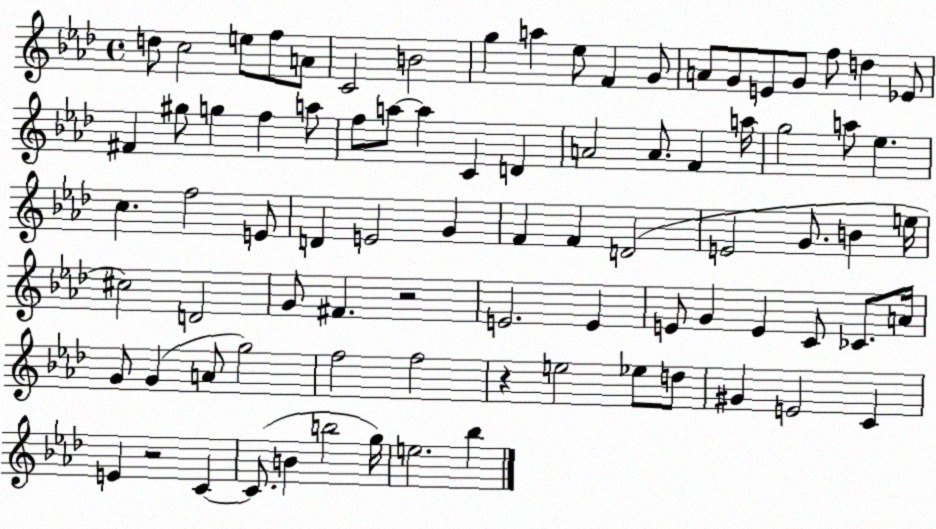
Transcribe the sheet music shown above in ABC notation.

X:1
T:
M:C
L:1/8
K:Ab
=d c4 =e f =A | C4 =B4 | g2 =a2 e F2 G | =A G =E G f =d2 _E |
^F2 ^g =g2 =f2 =a | f =a- =a2 C2 =D2 | =A4 =A3/2 F2 =a/2 | g4 =a e3 |
c3 f4 =E | =D2 =E4 G2 | F2 F2 (=D4 | =E4 G3/2 =B2 =e/2 |
^c4) =D4 | G ^F3 z4 | =E6 =E2 | =E G2 =E2 C _C3/2 =A/2 |
G (G2 =A g4) | f4 f4 | z2 =e4 _e =d | ^G2 =E4 C2 |
=E2 z4 C2- | (C3/2 =B2 =b4 g/2) | =e6 b2 |]